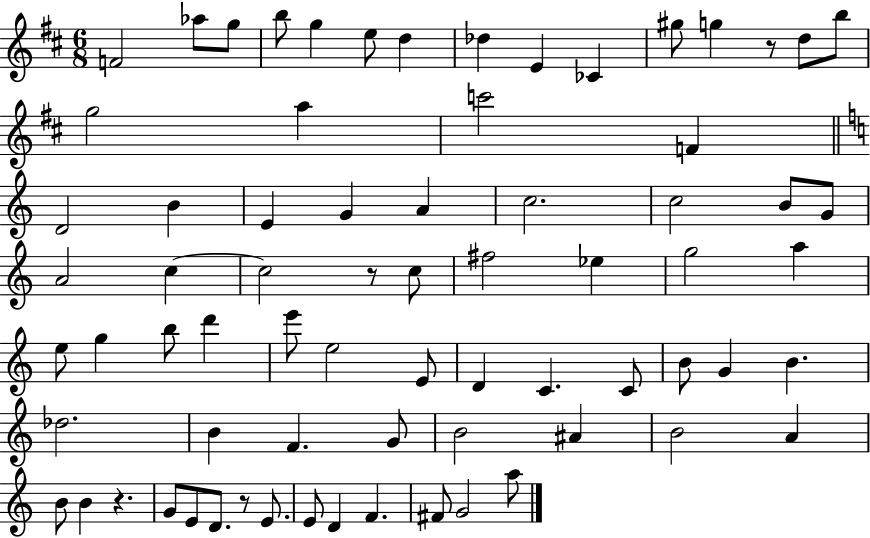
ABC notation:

X:1
T:
M:6/8
L:1/8
K:D
=F4 _a g | b g2 e d2 | _d2 E2 _C2 | ^g =g2 z d b |
g4 a2 | =c'4 =F2 ||
K:Am
D4 B2 | E2 G2 A2 | c6 | c4 B G |
A4 c2- | c4 z c | ^f4 _e2 | g4 a2 |
e g2 b d'2 | e' e4 E | D2 C3 C | B G2 B3 |
_d6 | B2 F3 G | B4 ^A2 | B4 A2 |
B B2 z3 | G E D3/2 z E3/2 | E D2 F3 | ^F G4 a |]